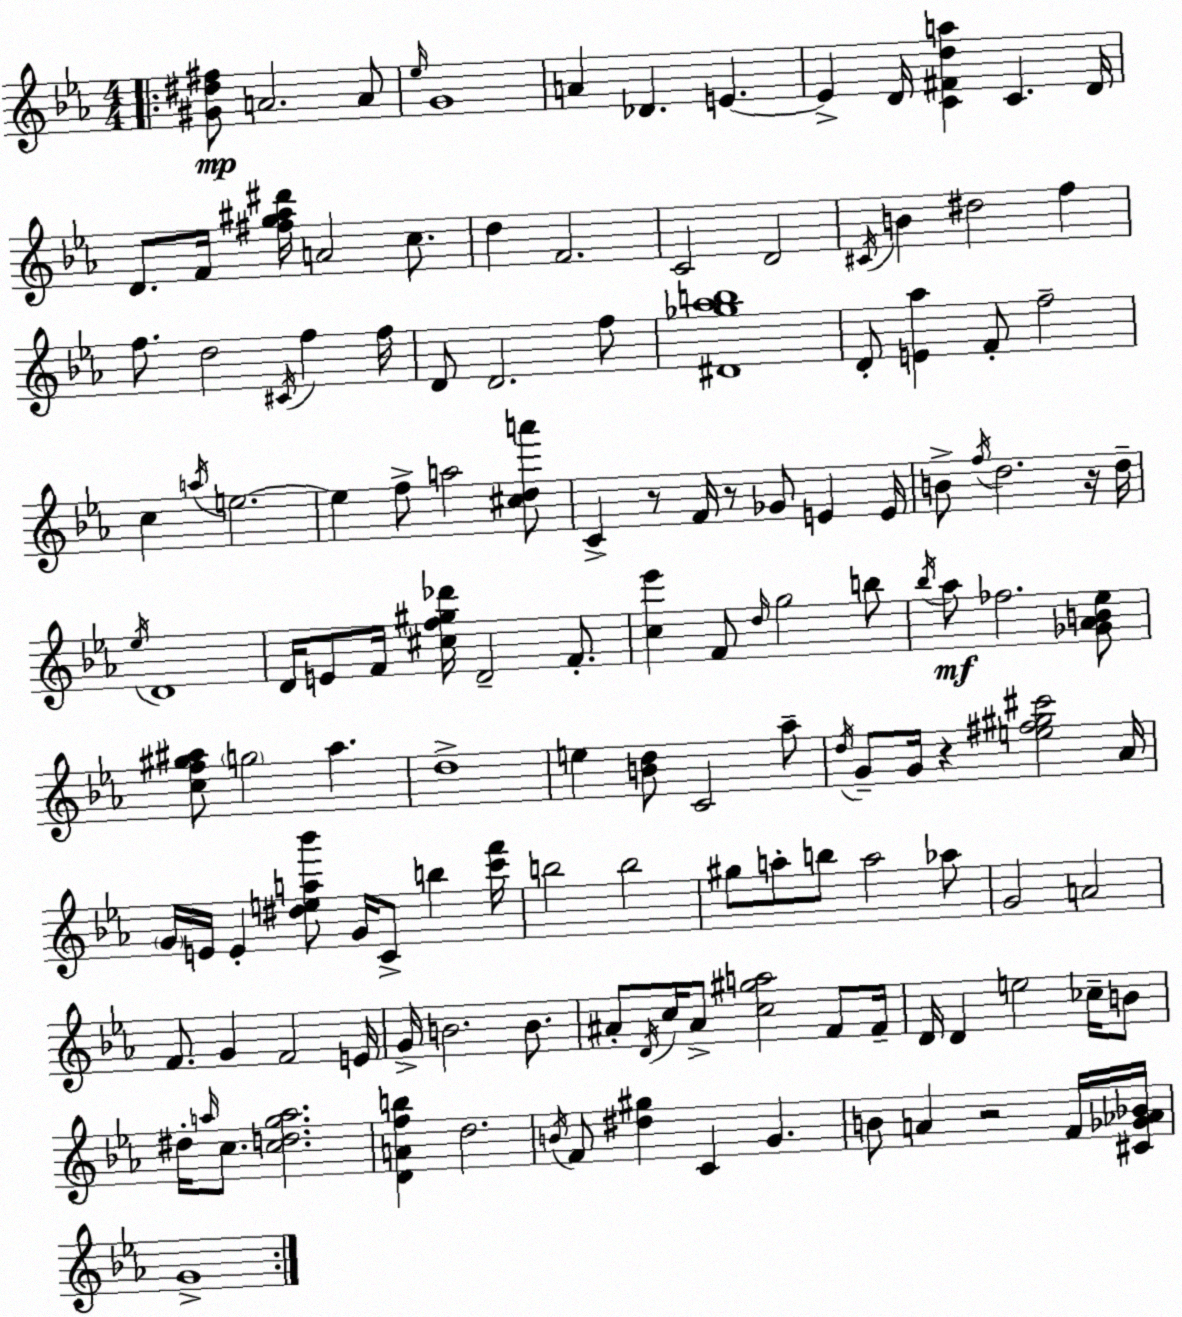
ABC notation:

X:1
T:
M:4/4
L:1/8
K:Cm
|: !mp![^G^d^f] =A6 =A | {e/2} G8 | =A2 _D3 =E3- | !accent!=E2 D/2 [C^Fd=a]2 C3 D/2 |
D3/2 F/2 [^fg^a^d']/2 =A4 c3/2 | d2 F6 | C4 D4 | {/^C/2} =B2 ^d4 f2 |
f3/2 d4 {/^C/2} f2 f/2 | D D6 f | [^D_ga=b]8 | .D [=Ea]2 .F !tenuto!f4 |
c2 {/=a/2} =e6- | =e2 !accent!f =a4 [^cd=a'] | !accent!C2 z F/2 z _G =E2 =E/2 | !accent!=B {/f/2} d6 z/2 !tenuto!d/2 |
{/e/2} D8 | D/2 =E F/2 [^cf^g_d']/2 !tenuto!=D4 .F3/2 | [ce']2 F {d/2} g4 =b | {/b/2} !mf!a _f6 [_GA=Be] |
[cf^g^a] =g4 ^a3 | !accent!d8 | =e2 [=Bd] C4 !tenuto!a | {/d/2} !tenuto!G G/2 z2 [=e^f^g^c']4 A/2 |
G/2 =E/2 .=E2 [^d=e=ab'] G/2 !accent!C =b2 [c'f']/2 | =b4 =b4 | ^g .=a =b =a4 _a | G4 =A4 |
F3/2 G2 F4 =E/2 | !accent!G/2 =B6 =B3/2 | .^A {/D/2} c/2 !accent!^A [c^g=a]4 F !tenuto!F/2 | D/2 D2 =e4 !tenuto!_c/2 =B |
.^d/2 {=a/2} c3/2 [c=dg=a]6 | [D=Af=b]2 d6 | {/=B/2} F [^d^g]2 C2 =G3 | =B =A2 z4 F/2 [^C_G_A_B]/2 |
!accent!G8 :|